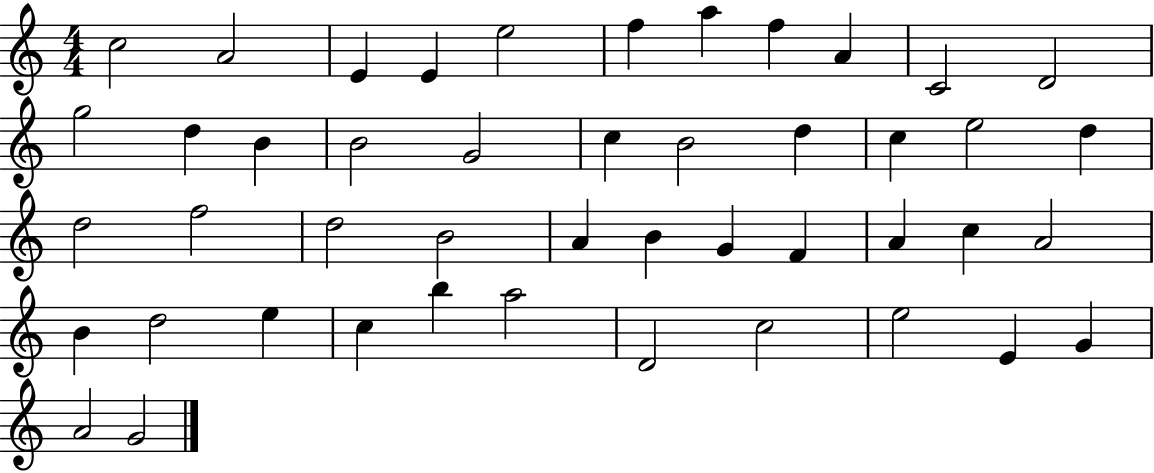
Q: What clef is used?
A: treble